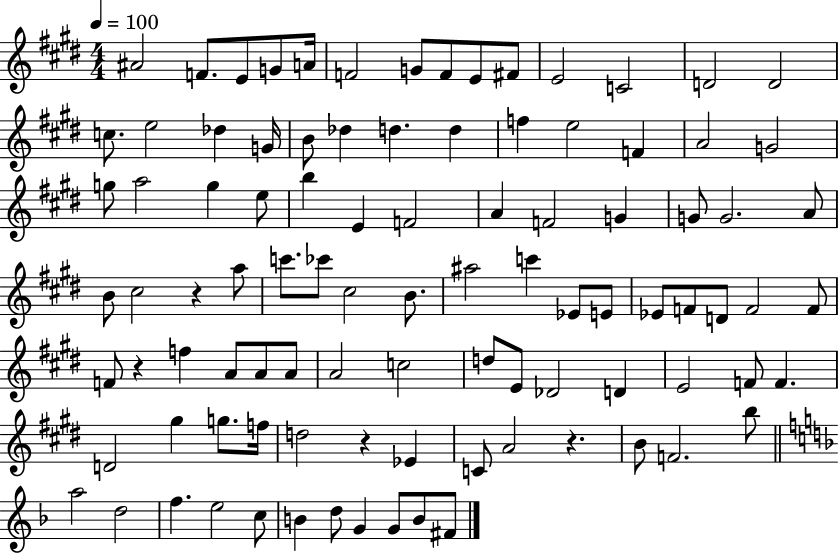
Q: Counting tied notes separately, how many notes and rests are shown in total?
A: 96